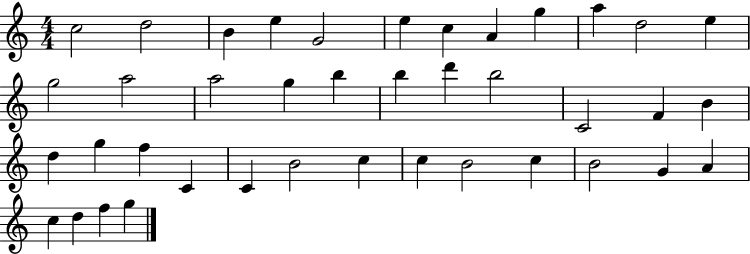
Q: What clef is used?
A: treble